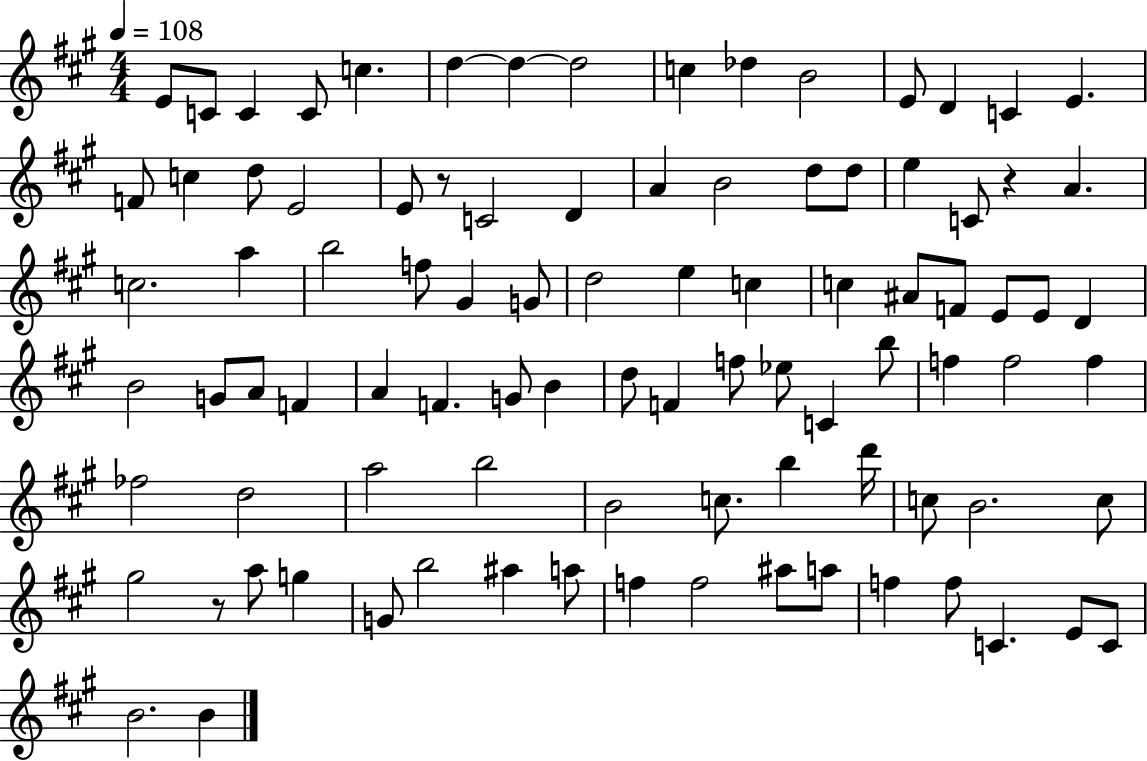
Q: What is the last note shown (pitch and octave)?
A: B4